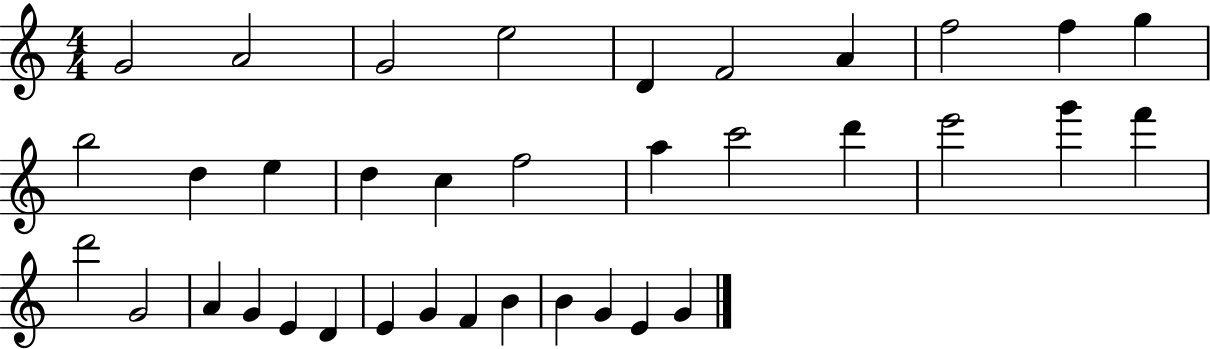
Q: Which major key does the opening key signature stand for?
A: C major